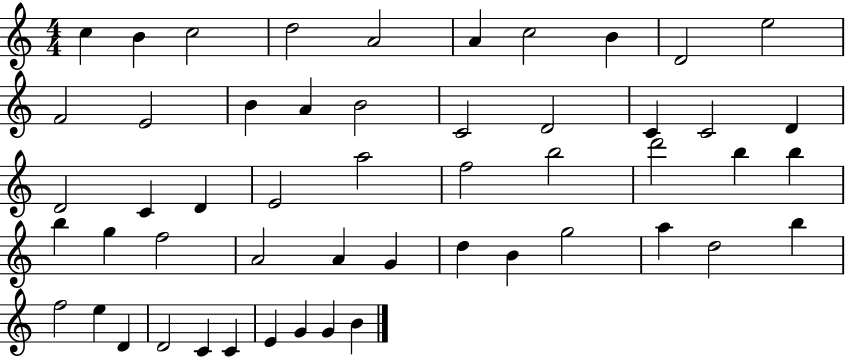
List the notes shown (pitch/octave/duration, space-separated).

C5/q B4/q C5/h D5/h A4/h A4/q C5/h B4/q D4/h E5/h F4/h E4/h B4/q A4/q B4/h C4/h D4/h C4/q C4/h D4/q D4/h C4/q D4/q E4/h A5/h F5/h B5/h D6/h B5/q B5/q B5/q G5/q F5/h A4/h A4/q G4/q D5/q B4/q G5/h A5/q D5/h B5/q F5/h E5/q D4/q D4/h C4/q C4/q E4/q G4/q G4/q B4/q